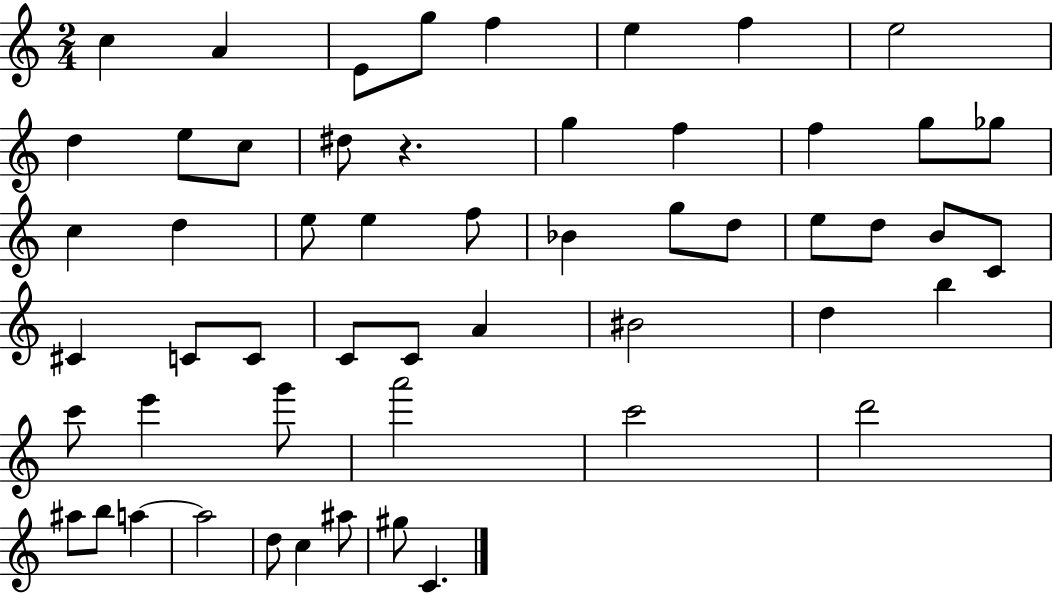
{
  \clef treble
  \numericTimeSignature
  \time 2/4
  \key c \major
  c''4 a'4 | e'8 g''8 f''4 | e''4 f''4 | e''2 | \break d''4 e''8 c''8 | dis''8 r4. | g''4 f''4 | f''4 g''8 ges''8 | \break c''4 d''4 | e''8 e''4 f''8 | bes'4 g''8 d''8 | e''8 d''8 b'8 c'8 | \break cis'4 c'8 c'8 | c'8 c'8 a'4 | bis'2 | d''4 b''4 | \break c'''8 e'''4 g'''8 | a'''2 | c'''2 | d'''2 | \break ais''8 b''8 a''4~ | a''2 | d''8 c''4 ais''8 | gis''8 c'4. | \break \bar "|."
}